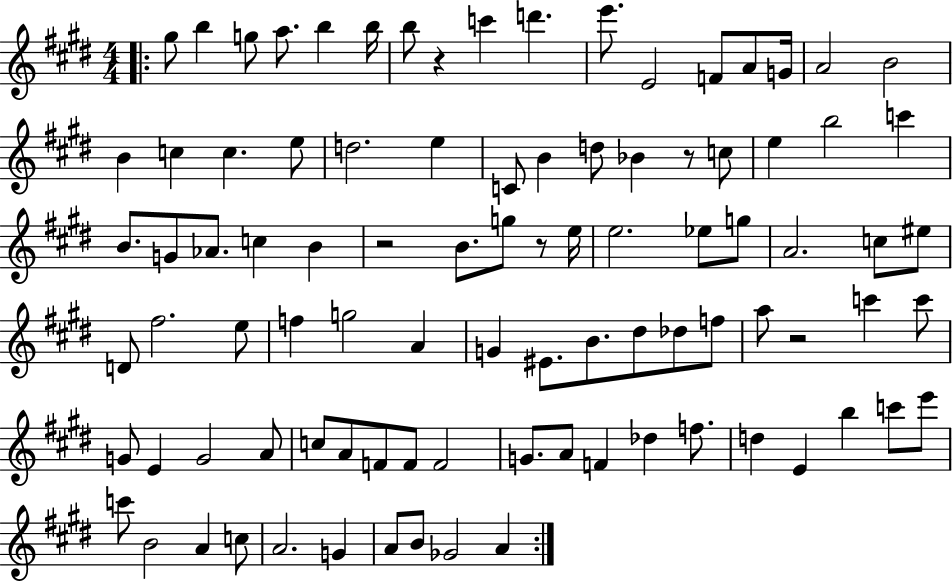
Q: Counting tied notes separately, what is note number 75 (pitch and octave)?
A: E4